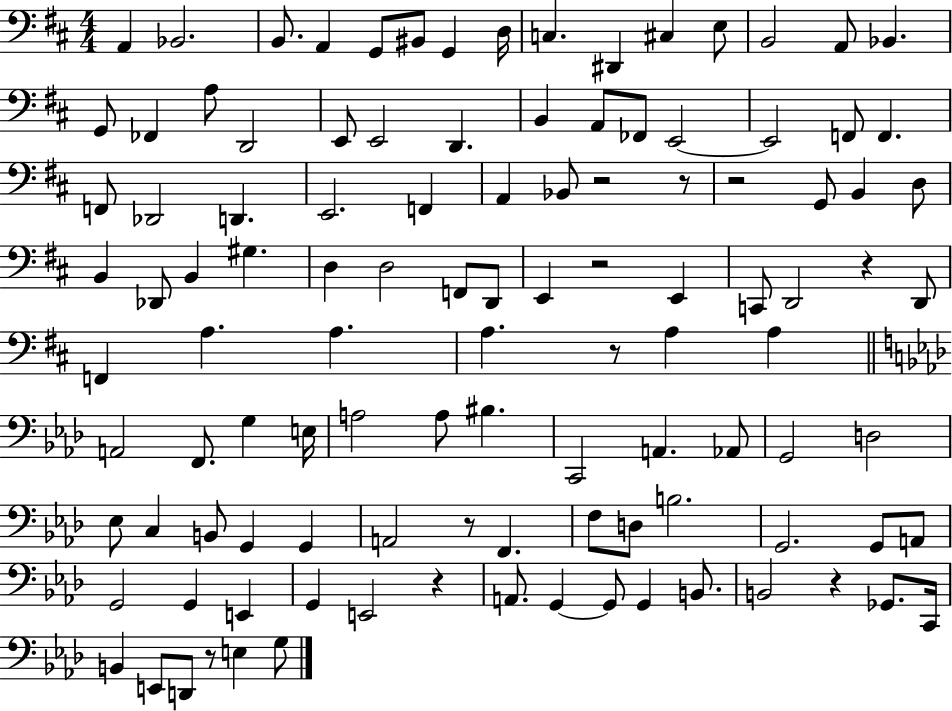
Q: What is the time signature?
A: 4/4